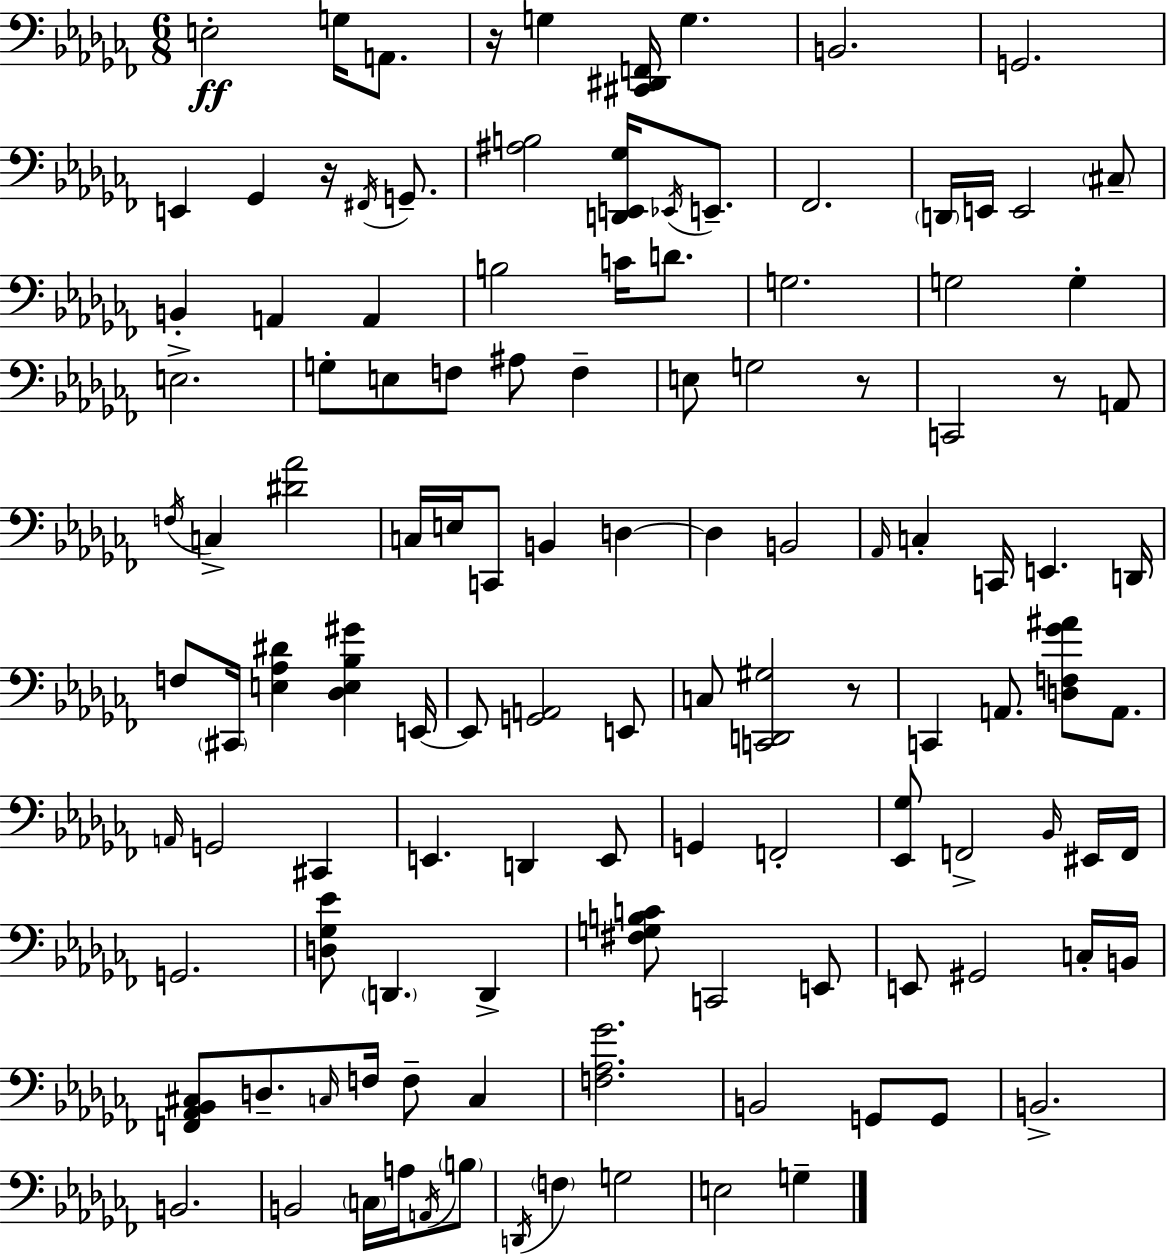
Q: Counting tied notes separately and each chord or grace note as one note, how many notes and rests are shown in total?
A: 120